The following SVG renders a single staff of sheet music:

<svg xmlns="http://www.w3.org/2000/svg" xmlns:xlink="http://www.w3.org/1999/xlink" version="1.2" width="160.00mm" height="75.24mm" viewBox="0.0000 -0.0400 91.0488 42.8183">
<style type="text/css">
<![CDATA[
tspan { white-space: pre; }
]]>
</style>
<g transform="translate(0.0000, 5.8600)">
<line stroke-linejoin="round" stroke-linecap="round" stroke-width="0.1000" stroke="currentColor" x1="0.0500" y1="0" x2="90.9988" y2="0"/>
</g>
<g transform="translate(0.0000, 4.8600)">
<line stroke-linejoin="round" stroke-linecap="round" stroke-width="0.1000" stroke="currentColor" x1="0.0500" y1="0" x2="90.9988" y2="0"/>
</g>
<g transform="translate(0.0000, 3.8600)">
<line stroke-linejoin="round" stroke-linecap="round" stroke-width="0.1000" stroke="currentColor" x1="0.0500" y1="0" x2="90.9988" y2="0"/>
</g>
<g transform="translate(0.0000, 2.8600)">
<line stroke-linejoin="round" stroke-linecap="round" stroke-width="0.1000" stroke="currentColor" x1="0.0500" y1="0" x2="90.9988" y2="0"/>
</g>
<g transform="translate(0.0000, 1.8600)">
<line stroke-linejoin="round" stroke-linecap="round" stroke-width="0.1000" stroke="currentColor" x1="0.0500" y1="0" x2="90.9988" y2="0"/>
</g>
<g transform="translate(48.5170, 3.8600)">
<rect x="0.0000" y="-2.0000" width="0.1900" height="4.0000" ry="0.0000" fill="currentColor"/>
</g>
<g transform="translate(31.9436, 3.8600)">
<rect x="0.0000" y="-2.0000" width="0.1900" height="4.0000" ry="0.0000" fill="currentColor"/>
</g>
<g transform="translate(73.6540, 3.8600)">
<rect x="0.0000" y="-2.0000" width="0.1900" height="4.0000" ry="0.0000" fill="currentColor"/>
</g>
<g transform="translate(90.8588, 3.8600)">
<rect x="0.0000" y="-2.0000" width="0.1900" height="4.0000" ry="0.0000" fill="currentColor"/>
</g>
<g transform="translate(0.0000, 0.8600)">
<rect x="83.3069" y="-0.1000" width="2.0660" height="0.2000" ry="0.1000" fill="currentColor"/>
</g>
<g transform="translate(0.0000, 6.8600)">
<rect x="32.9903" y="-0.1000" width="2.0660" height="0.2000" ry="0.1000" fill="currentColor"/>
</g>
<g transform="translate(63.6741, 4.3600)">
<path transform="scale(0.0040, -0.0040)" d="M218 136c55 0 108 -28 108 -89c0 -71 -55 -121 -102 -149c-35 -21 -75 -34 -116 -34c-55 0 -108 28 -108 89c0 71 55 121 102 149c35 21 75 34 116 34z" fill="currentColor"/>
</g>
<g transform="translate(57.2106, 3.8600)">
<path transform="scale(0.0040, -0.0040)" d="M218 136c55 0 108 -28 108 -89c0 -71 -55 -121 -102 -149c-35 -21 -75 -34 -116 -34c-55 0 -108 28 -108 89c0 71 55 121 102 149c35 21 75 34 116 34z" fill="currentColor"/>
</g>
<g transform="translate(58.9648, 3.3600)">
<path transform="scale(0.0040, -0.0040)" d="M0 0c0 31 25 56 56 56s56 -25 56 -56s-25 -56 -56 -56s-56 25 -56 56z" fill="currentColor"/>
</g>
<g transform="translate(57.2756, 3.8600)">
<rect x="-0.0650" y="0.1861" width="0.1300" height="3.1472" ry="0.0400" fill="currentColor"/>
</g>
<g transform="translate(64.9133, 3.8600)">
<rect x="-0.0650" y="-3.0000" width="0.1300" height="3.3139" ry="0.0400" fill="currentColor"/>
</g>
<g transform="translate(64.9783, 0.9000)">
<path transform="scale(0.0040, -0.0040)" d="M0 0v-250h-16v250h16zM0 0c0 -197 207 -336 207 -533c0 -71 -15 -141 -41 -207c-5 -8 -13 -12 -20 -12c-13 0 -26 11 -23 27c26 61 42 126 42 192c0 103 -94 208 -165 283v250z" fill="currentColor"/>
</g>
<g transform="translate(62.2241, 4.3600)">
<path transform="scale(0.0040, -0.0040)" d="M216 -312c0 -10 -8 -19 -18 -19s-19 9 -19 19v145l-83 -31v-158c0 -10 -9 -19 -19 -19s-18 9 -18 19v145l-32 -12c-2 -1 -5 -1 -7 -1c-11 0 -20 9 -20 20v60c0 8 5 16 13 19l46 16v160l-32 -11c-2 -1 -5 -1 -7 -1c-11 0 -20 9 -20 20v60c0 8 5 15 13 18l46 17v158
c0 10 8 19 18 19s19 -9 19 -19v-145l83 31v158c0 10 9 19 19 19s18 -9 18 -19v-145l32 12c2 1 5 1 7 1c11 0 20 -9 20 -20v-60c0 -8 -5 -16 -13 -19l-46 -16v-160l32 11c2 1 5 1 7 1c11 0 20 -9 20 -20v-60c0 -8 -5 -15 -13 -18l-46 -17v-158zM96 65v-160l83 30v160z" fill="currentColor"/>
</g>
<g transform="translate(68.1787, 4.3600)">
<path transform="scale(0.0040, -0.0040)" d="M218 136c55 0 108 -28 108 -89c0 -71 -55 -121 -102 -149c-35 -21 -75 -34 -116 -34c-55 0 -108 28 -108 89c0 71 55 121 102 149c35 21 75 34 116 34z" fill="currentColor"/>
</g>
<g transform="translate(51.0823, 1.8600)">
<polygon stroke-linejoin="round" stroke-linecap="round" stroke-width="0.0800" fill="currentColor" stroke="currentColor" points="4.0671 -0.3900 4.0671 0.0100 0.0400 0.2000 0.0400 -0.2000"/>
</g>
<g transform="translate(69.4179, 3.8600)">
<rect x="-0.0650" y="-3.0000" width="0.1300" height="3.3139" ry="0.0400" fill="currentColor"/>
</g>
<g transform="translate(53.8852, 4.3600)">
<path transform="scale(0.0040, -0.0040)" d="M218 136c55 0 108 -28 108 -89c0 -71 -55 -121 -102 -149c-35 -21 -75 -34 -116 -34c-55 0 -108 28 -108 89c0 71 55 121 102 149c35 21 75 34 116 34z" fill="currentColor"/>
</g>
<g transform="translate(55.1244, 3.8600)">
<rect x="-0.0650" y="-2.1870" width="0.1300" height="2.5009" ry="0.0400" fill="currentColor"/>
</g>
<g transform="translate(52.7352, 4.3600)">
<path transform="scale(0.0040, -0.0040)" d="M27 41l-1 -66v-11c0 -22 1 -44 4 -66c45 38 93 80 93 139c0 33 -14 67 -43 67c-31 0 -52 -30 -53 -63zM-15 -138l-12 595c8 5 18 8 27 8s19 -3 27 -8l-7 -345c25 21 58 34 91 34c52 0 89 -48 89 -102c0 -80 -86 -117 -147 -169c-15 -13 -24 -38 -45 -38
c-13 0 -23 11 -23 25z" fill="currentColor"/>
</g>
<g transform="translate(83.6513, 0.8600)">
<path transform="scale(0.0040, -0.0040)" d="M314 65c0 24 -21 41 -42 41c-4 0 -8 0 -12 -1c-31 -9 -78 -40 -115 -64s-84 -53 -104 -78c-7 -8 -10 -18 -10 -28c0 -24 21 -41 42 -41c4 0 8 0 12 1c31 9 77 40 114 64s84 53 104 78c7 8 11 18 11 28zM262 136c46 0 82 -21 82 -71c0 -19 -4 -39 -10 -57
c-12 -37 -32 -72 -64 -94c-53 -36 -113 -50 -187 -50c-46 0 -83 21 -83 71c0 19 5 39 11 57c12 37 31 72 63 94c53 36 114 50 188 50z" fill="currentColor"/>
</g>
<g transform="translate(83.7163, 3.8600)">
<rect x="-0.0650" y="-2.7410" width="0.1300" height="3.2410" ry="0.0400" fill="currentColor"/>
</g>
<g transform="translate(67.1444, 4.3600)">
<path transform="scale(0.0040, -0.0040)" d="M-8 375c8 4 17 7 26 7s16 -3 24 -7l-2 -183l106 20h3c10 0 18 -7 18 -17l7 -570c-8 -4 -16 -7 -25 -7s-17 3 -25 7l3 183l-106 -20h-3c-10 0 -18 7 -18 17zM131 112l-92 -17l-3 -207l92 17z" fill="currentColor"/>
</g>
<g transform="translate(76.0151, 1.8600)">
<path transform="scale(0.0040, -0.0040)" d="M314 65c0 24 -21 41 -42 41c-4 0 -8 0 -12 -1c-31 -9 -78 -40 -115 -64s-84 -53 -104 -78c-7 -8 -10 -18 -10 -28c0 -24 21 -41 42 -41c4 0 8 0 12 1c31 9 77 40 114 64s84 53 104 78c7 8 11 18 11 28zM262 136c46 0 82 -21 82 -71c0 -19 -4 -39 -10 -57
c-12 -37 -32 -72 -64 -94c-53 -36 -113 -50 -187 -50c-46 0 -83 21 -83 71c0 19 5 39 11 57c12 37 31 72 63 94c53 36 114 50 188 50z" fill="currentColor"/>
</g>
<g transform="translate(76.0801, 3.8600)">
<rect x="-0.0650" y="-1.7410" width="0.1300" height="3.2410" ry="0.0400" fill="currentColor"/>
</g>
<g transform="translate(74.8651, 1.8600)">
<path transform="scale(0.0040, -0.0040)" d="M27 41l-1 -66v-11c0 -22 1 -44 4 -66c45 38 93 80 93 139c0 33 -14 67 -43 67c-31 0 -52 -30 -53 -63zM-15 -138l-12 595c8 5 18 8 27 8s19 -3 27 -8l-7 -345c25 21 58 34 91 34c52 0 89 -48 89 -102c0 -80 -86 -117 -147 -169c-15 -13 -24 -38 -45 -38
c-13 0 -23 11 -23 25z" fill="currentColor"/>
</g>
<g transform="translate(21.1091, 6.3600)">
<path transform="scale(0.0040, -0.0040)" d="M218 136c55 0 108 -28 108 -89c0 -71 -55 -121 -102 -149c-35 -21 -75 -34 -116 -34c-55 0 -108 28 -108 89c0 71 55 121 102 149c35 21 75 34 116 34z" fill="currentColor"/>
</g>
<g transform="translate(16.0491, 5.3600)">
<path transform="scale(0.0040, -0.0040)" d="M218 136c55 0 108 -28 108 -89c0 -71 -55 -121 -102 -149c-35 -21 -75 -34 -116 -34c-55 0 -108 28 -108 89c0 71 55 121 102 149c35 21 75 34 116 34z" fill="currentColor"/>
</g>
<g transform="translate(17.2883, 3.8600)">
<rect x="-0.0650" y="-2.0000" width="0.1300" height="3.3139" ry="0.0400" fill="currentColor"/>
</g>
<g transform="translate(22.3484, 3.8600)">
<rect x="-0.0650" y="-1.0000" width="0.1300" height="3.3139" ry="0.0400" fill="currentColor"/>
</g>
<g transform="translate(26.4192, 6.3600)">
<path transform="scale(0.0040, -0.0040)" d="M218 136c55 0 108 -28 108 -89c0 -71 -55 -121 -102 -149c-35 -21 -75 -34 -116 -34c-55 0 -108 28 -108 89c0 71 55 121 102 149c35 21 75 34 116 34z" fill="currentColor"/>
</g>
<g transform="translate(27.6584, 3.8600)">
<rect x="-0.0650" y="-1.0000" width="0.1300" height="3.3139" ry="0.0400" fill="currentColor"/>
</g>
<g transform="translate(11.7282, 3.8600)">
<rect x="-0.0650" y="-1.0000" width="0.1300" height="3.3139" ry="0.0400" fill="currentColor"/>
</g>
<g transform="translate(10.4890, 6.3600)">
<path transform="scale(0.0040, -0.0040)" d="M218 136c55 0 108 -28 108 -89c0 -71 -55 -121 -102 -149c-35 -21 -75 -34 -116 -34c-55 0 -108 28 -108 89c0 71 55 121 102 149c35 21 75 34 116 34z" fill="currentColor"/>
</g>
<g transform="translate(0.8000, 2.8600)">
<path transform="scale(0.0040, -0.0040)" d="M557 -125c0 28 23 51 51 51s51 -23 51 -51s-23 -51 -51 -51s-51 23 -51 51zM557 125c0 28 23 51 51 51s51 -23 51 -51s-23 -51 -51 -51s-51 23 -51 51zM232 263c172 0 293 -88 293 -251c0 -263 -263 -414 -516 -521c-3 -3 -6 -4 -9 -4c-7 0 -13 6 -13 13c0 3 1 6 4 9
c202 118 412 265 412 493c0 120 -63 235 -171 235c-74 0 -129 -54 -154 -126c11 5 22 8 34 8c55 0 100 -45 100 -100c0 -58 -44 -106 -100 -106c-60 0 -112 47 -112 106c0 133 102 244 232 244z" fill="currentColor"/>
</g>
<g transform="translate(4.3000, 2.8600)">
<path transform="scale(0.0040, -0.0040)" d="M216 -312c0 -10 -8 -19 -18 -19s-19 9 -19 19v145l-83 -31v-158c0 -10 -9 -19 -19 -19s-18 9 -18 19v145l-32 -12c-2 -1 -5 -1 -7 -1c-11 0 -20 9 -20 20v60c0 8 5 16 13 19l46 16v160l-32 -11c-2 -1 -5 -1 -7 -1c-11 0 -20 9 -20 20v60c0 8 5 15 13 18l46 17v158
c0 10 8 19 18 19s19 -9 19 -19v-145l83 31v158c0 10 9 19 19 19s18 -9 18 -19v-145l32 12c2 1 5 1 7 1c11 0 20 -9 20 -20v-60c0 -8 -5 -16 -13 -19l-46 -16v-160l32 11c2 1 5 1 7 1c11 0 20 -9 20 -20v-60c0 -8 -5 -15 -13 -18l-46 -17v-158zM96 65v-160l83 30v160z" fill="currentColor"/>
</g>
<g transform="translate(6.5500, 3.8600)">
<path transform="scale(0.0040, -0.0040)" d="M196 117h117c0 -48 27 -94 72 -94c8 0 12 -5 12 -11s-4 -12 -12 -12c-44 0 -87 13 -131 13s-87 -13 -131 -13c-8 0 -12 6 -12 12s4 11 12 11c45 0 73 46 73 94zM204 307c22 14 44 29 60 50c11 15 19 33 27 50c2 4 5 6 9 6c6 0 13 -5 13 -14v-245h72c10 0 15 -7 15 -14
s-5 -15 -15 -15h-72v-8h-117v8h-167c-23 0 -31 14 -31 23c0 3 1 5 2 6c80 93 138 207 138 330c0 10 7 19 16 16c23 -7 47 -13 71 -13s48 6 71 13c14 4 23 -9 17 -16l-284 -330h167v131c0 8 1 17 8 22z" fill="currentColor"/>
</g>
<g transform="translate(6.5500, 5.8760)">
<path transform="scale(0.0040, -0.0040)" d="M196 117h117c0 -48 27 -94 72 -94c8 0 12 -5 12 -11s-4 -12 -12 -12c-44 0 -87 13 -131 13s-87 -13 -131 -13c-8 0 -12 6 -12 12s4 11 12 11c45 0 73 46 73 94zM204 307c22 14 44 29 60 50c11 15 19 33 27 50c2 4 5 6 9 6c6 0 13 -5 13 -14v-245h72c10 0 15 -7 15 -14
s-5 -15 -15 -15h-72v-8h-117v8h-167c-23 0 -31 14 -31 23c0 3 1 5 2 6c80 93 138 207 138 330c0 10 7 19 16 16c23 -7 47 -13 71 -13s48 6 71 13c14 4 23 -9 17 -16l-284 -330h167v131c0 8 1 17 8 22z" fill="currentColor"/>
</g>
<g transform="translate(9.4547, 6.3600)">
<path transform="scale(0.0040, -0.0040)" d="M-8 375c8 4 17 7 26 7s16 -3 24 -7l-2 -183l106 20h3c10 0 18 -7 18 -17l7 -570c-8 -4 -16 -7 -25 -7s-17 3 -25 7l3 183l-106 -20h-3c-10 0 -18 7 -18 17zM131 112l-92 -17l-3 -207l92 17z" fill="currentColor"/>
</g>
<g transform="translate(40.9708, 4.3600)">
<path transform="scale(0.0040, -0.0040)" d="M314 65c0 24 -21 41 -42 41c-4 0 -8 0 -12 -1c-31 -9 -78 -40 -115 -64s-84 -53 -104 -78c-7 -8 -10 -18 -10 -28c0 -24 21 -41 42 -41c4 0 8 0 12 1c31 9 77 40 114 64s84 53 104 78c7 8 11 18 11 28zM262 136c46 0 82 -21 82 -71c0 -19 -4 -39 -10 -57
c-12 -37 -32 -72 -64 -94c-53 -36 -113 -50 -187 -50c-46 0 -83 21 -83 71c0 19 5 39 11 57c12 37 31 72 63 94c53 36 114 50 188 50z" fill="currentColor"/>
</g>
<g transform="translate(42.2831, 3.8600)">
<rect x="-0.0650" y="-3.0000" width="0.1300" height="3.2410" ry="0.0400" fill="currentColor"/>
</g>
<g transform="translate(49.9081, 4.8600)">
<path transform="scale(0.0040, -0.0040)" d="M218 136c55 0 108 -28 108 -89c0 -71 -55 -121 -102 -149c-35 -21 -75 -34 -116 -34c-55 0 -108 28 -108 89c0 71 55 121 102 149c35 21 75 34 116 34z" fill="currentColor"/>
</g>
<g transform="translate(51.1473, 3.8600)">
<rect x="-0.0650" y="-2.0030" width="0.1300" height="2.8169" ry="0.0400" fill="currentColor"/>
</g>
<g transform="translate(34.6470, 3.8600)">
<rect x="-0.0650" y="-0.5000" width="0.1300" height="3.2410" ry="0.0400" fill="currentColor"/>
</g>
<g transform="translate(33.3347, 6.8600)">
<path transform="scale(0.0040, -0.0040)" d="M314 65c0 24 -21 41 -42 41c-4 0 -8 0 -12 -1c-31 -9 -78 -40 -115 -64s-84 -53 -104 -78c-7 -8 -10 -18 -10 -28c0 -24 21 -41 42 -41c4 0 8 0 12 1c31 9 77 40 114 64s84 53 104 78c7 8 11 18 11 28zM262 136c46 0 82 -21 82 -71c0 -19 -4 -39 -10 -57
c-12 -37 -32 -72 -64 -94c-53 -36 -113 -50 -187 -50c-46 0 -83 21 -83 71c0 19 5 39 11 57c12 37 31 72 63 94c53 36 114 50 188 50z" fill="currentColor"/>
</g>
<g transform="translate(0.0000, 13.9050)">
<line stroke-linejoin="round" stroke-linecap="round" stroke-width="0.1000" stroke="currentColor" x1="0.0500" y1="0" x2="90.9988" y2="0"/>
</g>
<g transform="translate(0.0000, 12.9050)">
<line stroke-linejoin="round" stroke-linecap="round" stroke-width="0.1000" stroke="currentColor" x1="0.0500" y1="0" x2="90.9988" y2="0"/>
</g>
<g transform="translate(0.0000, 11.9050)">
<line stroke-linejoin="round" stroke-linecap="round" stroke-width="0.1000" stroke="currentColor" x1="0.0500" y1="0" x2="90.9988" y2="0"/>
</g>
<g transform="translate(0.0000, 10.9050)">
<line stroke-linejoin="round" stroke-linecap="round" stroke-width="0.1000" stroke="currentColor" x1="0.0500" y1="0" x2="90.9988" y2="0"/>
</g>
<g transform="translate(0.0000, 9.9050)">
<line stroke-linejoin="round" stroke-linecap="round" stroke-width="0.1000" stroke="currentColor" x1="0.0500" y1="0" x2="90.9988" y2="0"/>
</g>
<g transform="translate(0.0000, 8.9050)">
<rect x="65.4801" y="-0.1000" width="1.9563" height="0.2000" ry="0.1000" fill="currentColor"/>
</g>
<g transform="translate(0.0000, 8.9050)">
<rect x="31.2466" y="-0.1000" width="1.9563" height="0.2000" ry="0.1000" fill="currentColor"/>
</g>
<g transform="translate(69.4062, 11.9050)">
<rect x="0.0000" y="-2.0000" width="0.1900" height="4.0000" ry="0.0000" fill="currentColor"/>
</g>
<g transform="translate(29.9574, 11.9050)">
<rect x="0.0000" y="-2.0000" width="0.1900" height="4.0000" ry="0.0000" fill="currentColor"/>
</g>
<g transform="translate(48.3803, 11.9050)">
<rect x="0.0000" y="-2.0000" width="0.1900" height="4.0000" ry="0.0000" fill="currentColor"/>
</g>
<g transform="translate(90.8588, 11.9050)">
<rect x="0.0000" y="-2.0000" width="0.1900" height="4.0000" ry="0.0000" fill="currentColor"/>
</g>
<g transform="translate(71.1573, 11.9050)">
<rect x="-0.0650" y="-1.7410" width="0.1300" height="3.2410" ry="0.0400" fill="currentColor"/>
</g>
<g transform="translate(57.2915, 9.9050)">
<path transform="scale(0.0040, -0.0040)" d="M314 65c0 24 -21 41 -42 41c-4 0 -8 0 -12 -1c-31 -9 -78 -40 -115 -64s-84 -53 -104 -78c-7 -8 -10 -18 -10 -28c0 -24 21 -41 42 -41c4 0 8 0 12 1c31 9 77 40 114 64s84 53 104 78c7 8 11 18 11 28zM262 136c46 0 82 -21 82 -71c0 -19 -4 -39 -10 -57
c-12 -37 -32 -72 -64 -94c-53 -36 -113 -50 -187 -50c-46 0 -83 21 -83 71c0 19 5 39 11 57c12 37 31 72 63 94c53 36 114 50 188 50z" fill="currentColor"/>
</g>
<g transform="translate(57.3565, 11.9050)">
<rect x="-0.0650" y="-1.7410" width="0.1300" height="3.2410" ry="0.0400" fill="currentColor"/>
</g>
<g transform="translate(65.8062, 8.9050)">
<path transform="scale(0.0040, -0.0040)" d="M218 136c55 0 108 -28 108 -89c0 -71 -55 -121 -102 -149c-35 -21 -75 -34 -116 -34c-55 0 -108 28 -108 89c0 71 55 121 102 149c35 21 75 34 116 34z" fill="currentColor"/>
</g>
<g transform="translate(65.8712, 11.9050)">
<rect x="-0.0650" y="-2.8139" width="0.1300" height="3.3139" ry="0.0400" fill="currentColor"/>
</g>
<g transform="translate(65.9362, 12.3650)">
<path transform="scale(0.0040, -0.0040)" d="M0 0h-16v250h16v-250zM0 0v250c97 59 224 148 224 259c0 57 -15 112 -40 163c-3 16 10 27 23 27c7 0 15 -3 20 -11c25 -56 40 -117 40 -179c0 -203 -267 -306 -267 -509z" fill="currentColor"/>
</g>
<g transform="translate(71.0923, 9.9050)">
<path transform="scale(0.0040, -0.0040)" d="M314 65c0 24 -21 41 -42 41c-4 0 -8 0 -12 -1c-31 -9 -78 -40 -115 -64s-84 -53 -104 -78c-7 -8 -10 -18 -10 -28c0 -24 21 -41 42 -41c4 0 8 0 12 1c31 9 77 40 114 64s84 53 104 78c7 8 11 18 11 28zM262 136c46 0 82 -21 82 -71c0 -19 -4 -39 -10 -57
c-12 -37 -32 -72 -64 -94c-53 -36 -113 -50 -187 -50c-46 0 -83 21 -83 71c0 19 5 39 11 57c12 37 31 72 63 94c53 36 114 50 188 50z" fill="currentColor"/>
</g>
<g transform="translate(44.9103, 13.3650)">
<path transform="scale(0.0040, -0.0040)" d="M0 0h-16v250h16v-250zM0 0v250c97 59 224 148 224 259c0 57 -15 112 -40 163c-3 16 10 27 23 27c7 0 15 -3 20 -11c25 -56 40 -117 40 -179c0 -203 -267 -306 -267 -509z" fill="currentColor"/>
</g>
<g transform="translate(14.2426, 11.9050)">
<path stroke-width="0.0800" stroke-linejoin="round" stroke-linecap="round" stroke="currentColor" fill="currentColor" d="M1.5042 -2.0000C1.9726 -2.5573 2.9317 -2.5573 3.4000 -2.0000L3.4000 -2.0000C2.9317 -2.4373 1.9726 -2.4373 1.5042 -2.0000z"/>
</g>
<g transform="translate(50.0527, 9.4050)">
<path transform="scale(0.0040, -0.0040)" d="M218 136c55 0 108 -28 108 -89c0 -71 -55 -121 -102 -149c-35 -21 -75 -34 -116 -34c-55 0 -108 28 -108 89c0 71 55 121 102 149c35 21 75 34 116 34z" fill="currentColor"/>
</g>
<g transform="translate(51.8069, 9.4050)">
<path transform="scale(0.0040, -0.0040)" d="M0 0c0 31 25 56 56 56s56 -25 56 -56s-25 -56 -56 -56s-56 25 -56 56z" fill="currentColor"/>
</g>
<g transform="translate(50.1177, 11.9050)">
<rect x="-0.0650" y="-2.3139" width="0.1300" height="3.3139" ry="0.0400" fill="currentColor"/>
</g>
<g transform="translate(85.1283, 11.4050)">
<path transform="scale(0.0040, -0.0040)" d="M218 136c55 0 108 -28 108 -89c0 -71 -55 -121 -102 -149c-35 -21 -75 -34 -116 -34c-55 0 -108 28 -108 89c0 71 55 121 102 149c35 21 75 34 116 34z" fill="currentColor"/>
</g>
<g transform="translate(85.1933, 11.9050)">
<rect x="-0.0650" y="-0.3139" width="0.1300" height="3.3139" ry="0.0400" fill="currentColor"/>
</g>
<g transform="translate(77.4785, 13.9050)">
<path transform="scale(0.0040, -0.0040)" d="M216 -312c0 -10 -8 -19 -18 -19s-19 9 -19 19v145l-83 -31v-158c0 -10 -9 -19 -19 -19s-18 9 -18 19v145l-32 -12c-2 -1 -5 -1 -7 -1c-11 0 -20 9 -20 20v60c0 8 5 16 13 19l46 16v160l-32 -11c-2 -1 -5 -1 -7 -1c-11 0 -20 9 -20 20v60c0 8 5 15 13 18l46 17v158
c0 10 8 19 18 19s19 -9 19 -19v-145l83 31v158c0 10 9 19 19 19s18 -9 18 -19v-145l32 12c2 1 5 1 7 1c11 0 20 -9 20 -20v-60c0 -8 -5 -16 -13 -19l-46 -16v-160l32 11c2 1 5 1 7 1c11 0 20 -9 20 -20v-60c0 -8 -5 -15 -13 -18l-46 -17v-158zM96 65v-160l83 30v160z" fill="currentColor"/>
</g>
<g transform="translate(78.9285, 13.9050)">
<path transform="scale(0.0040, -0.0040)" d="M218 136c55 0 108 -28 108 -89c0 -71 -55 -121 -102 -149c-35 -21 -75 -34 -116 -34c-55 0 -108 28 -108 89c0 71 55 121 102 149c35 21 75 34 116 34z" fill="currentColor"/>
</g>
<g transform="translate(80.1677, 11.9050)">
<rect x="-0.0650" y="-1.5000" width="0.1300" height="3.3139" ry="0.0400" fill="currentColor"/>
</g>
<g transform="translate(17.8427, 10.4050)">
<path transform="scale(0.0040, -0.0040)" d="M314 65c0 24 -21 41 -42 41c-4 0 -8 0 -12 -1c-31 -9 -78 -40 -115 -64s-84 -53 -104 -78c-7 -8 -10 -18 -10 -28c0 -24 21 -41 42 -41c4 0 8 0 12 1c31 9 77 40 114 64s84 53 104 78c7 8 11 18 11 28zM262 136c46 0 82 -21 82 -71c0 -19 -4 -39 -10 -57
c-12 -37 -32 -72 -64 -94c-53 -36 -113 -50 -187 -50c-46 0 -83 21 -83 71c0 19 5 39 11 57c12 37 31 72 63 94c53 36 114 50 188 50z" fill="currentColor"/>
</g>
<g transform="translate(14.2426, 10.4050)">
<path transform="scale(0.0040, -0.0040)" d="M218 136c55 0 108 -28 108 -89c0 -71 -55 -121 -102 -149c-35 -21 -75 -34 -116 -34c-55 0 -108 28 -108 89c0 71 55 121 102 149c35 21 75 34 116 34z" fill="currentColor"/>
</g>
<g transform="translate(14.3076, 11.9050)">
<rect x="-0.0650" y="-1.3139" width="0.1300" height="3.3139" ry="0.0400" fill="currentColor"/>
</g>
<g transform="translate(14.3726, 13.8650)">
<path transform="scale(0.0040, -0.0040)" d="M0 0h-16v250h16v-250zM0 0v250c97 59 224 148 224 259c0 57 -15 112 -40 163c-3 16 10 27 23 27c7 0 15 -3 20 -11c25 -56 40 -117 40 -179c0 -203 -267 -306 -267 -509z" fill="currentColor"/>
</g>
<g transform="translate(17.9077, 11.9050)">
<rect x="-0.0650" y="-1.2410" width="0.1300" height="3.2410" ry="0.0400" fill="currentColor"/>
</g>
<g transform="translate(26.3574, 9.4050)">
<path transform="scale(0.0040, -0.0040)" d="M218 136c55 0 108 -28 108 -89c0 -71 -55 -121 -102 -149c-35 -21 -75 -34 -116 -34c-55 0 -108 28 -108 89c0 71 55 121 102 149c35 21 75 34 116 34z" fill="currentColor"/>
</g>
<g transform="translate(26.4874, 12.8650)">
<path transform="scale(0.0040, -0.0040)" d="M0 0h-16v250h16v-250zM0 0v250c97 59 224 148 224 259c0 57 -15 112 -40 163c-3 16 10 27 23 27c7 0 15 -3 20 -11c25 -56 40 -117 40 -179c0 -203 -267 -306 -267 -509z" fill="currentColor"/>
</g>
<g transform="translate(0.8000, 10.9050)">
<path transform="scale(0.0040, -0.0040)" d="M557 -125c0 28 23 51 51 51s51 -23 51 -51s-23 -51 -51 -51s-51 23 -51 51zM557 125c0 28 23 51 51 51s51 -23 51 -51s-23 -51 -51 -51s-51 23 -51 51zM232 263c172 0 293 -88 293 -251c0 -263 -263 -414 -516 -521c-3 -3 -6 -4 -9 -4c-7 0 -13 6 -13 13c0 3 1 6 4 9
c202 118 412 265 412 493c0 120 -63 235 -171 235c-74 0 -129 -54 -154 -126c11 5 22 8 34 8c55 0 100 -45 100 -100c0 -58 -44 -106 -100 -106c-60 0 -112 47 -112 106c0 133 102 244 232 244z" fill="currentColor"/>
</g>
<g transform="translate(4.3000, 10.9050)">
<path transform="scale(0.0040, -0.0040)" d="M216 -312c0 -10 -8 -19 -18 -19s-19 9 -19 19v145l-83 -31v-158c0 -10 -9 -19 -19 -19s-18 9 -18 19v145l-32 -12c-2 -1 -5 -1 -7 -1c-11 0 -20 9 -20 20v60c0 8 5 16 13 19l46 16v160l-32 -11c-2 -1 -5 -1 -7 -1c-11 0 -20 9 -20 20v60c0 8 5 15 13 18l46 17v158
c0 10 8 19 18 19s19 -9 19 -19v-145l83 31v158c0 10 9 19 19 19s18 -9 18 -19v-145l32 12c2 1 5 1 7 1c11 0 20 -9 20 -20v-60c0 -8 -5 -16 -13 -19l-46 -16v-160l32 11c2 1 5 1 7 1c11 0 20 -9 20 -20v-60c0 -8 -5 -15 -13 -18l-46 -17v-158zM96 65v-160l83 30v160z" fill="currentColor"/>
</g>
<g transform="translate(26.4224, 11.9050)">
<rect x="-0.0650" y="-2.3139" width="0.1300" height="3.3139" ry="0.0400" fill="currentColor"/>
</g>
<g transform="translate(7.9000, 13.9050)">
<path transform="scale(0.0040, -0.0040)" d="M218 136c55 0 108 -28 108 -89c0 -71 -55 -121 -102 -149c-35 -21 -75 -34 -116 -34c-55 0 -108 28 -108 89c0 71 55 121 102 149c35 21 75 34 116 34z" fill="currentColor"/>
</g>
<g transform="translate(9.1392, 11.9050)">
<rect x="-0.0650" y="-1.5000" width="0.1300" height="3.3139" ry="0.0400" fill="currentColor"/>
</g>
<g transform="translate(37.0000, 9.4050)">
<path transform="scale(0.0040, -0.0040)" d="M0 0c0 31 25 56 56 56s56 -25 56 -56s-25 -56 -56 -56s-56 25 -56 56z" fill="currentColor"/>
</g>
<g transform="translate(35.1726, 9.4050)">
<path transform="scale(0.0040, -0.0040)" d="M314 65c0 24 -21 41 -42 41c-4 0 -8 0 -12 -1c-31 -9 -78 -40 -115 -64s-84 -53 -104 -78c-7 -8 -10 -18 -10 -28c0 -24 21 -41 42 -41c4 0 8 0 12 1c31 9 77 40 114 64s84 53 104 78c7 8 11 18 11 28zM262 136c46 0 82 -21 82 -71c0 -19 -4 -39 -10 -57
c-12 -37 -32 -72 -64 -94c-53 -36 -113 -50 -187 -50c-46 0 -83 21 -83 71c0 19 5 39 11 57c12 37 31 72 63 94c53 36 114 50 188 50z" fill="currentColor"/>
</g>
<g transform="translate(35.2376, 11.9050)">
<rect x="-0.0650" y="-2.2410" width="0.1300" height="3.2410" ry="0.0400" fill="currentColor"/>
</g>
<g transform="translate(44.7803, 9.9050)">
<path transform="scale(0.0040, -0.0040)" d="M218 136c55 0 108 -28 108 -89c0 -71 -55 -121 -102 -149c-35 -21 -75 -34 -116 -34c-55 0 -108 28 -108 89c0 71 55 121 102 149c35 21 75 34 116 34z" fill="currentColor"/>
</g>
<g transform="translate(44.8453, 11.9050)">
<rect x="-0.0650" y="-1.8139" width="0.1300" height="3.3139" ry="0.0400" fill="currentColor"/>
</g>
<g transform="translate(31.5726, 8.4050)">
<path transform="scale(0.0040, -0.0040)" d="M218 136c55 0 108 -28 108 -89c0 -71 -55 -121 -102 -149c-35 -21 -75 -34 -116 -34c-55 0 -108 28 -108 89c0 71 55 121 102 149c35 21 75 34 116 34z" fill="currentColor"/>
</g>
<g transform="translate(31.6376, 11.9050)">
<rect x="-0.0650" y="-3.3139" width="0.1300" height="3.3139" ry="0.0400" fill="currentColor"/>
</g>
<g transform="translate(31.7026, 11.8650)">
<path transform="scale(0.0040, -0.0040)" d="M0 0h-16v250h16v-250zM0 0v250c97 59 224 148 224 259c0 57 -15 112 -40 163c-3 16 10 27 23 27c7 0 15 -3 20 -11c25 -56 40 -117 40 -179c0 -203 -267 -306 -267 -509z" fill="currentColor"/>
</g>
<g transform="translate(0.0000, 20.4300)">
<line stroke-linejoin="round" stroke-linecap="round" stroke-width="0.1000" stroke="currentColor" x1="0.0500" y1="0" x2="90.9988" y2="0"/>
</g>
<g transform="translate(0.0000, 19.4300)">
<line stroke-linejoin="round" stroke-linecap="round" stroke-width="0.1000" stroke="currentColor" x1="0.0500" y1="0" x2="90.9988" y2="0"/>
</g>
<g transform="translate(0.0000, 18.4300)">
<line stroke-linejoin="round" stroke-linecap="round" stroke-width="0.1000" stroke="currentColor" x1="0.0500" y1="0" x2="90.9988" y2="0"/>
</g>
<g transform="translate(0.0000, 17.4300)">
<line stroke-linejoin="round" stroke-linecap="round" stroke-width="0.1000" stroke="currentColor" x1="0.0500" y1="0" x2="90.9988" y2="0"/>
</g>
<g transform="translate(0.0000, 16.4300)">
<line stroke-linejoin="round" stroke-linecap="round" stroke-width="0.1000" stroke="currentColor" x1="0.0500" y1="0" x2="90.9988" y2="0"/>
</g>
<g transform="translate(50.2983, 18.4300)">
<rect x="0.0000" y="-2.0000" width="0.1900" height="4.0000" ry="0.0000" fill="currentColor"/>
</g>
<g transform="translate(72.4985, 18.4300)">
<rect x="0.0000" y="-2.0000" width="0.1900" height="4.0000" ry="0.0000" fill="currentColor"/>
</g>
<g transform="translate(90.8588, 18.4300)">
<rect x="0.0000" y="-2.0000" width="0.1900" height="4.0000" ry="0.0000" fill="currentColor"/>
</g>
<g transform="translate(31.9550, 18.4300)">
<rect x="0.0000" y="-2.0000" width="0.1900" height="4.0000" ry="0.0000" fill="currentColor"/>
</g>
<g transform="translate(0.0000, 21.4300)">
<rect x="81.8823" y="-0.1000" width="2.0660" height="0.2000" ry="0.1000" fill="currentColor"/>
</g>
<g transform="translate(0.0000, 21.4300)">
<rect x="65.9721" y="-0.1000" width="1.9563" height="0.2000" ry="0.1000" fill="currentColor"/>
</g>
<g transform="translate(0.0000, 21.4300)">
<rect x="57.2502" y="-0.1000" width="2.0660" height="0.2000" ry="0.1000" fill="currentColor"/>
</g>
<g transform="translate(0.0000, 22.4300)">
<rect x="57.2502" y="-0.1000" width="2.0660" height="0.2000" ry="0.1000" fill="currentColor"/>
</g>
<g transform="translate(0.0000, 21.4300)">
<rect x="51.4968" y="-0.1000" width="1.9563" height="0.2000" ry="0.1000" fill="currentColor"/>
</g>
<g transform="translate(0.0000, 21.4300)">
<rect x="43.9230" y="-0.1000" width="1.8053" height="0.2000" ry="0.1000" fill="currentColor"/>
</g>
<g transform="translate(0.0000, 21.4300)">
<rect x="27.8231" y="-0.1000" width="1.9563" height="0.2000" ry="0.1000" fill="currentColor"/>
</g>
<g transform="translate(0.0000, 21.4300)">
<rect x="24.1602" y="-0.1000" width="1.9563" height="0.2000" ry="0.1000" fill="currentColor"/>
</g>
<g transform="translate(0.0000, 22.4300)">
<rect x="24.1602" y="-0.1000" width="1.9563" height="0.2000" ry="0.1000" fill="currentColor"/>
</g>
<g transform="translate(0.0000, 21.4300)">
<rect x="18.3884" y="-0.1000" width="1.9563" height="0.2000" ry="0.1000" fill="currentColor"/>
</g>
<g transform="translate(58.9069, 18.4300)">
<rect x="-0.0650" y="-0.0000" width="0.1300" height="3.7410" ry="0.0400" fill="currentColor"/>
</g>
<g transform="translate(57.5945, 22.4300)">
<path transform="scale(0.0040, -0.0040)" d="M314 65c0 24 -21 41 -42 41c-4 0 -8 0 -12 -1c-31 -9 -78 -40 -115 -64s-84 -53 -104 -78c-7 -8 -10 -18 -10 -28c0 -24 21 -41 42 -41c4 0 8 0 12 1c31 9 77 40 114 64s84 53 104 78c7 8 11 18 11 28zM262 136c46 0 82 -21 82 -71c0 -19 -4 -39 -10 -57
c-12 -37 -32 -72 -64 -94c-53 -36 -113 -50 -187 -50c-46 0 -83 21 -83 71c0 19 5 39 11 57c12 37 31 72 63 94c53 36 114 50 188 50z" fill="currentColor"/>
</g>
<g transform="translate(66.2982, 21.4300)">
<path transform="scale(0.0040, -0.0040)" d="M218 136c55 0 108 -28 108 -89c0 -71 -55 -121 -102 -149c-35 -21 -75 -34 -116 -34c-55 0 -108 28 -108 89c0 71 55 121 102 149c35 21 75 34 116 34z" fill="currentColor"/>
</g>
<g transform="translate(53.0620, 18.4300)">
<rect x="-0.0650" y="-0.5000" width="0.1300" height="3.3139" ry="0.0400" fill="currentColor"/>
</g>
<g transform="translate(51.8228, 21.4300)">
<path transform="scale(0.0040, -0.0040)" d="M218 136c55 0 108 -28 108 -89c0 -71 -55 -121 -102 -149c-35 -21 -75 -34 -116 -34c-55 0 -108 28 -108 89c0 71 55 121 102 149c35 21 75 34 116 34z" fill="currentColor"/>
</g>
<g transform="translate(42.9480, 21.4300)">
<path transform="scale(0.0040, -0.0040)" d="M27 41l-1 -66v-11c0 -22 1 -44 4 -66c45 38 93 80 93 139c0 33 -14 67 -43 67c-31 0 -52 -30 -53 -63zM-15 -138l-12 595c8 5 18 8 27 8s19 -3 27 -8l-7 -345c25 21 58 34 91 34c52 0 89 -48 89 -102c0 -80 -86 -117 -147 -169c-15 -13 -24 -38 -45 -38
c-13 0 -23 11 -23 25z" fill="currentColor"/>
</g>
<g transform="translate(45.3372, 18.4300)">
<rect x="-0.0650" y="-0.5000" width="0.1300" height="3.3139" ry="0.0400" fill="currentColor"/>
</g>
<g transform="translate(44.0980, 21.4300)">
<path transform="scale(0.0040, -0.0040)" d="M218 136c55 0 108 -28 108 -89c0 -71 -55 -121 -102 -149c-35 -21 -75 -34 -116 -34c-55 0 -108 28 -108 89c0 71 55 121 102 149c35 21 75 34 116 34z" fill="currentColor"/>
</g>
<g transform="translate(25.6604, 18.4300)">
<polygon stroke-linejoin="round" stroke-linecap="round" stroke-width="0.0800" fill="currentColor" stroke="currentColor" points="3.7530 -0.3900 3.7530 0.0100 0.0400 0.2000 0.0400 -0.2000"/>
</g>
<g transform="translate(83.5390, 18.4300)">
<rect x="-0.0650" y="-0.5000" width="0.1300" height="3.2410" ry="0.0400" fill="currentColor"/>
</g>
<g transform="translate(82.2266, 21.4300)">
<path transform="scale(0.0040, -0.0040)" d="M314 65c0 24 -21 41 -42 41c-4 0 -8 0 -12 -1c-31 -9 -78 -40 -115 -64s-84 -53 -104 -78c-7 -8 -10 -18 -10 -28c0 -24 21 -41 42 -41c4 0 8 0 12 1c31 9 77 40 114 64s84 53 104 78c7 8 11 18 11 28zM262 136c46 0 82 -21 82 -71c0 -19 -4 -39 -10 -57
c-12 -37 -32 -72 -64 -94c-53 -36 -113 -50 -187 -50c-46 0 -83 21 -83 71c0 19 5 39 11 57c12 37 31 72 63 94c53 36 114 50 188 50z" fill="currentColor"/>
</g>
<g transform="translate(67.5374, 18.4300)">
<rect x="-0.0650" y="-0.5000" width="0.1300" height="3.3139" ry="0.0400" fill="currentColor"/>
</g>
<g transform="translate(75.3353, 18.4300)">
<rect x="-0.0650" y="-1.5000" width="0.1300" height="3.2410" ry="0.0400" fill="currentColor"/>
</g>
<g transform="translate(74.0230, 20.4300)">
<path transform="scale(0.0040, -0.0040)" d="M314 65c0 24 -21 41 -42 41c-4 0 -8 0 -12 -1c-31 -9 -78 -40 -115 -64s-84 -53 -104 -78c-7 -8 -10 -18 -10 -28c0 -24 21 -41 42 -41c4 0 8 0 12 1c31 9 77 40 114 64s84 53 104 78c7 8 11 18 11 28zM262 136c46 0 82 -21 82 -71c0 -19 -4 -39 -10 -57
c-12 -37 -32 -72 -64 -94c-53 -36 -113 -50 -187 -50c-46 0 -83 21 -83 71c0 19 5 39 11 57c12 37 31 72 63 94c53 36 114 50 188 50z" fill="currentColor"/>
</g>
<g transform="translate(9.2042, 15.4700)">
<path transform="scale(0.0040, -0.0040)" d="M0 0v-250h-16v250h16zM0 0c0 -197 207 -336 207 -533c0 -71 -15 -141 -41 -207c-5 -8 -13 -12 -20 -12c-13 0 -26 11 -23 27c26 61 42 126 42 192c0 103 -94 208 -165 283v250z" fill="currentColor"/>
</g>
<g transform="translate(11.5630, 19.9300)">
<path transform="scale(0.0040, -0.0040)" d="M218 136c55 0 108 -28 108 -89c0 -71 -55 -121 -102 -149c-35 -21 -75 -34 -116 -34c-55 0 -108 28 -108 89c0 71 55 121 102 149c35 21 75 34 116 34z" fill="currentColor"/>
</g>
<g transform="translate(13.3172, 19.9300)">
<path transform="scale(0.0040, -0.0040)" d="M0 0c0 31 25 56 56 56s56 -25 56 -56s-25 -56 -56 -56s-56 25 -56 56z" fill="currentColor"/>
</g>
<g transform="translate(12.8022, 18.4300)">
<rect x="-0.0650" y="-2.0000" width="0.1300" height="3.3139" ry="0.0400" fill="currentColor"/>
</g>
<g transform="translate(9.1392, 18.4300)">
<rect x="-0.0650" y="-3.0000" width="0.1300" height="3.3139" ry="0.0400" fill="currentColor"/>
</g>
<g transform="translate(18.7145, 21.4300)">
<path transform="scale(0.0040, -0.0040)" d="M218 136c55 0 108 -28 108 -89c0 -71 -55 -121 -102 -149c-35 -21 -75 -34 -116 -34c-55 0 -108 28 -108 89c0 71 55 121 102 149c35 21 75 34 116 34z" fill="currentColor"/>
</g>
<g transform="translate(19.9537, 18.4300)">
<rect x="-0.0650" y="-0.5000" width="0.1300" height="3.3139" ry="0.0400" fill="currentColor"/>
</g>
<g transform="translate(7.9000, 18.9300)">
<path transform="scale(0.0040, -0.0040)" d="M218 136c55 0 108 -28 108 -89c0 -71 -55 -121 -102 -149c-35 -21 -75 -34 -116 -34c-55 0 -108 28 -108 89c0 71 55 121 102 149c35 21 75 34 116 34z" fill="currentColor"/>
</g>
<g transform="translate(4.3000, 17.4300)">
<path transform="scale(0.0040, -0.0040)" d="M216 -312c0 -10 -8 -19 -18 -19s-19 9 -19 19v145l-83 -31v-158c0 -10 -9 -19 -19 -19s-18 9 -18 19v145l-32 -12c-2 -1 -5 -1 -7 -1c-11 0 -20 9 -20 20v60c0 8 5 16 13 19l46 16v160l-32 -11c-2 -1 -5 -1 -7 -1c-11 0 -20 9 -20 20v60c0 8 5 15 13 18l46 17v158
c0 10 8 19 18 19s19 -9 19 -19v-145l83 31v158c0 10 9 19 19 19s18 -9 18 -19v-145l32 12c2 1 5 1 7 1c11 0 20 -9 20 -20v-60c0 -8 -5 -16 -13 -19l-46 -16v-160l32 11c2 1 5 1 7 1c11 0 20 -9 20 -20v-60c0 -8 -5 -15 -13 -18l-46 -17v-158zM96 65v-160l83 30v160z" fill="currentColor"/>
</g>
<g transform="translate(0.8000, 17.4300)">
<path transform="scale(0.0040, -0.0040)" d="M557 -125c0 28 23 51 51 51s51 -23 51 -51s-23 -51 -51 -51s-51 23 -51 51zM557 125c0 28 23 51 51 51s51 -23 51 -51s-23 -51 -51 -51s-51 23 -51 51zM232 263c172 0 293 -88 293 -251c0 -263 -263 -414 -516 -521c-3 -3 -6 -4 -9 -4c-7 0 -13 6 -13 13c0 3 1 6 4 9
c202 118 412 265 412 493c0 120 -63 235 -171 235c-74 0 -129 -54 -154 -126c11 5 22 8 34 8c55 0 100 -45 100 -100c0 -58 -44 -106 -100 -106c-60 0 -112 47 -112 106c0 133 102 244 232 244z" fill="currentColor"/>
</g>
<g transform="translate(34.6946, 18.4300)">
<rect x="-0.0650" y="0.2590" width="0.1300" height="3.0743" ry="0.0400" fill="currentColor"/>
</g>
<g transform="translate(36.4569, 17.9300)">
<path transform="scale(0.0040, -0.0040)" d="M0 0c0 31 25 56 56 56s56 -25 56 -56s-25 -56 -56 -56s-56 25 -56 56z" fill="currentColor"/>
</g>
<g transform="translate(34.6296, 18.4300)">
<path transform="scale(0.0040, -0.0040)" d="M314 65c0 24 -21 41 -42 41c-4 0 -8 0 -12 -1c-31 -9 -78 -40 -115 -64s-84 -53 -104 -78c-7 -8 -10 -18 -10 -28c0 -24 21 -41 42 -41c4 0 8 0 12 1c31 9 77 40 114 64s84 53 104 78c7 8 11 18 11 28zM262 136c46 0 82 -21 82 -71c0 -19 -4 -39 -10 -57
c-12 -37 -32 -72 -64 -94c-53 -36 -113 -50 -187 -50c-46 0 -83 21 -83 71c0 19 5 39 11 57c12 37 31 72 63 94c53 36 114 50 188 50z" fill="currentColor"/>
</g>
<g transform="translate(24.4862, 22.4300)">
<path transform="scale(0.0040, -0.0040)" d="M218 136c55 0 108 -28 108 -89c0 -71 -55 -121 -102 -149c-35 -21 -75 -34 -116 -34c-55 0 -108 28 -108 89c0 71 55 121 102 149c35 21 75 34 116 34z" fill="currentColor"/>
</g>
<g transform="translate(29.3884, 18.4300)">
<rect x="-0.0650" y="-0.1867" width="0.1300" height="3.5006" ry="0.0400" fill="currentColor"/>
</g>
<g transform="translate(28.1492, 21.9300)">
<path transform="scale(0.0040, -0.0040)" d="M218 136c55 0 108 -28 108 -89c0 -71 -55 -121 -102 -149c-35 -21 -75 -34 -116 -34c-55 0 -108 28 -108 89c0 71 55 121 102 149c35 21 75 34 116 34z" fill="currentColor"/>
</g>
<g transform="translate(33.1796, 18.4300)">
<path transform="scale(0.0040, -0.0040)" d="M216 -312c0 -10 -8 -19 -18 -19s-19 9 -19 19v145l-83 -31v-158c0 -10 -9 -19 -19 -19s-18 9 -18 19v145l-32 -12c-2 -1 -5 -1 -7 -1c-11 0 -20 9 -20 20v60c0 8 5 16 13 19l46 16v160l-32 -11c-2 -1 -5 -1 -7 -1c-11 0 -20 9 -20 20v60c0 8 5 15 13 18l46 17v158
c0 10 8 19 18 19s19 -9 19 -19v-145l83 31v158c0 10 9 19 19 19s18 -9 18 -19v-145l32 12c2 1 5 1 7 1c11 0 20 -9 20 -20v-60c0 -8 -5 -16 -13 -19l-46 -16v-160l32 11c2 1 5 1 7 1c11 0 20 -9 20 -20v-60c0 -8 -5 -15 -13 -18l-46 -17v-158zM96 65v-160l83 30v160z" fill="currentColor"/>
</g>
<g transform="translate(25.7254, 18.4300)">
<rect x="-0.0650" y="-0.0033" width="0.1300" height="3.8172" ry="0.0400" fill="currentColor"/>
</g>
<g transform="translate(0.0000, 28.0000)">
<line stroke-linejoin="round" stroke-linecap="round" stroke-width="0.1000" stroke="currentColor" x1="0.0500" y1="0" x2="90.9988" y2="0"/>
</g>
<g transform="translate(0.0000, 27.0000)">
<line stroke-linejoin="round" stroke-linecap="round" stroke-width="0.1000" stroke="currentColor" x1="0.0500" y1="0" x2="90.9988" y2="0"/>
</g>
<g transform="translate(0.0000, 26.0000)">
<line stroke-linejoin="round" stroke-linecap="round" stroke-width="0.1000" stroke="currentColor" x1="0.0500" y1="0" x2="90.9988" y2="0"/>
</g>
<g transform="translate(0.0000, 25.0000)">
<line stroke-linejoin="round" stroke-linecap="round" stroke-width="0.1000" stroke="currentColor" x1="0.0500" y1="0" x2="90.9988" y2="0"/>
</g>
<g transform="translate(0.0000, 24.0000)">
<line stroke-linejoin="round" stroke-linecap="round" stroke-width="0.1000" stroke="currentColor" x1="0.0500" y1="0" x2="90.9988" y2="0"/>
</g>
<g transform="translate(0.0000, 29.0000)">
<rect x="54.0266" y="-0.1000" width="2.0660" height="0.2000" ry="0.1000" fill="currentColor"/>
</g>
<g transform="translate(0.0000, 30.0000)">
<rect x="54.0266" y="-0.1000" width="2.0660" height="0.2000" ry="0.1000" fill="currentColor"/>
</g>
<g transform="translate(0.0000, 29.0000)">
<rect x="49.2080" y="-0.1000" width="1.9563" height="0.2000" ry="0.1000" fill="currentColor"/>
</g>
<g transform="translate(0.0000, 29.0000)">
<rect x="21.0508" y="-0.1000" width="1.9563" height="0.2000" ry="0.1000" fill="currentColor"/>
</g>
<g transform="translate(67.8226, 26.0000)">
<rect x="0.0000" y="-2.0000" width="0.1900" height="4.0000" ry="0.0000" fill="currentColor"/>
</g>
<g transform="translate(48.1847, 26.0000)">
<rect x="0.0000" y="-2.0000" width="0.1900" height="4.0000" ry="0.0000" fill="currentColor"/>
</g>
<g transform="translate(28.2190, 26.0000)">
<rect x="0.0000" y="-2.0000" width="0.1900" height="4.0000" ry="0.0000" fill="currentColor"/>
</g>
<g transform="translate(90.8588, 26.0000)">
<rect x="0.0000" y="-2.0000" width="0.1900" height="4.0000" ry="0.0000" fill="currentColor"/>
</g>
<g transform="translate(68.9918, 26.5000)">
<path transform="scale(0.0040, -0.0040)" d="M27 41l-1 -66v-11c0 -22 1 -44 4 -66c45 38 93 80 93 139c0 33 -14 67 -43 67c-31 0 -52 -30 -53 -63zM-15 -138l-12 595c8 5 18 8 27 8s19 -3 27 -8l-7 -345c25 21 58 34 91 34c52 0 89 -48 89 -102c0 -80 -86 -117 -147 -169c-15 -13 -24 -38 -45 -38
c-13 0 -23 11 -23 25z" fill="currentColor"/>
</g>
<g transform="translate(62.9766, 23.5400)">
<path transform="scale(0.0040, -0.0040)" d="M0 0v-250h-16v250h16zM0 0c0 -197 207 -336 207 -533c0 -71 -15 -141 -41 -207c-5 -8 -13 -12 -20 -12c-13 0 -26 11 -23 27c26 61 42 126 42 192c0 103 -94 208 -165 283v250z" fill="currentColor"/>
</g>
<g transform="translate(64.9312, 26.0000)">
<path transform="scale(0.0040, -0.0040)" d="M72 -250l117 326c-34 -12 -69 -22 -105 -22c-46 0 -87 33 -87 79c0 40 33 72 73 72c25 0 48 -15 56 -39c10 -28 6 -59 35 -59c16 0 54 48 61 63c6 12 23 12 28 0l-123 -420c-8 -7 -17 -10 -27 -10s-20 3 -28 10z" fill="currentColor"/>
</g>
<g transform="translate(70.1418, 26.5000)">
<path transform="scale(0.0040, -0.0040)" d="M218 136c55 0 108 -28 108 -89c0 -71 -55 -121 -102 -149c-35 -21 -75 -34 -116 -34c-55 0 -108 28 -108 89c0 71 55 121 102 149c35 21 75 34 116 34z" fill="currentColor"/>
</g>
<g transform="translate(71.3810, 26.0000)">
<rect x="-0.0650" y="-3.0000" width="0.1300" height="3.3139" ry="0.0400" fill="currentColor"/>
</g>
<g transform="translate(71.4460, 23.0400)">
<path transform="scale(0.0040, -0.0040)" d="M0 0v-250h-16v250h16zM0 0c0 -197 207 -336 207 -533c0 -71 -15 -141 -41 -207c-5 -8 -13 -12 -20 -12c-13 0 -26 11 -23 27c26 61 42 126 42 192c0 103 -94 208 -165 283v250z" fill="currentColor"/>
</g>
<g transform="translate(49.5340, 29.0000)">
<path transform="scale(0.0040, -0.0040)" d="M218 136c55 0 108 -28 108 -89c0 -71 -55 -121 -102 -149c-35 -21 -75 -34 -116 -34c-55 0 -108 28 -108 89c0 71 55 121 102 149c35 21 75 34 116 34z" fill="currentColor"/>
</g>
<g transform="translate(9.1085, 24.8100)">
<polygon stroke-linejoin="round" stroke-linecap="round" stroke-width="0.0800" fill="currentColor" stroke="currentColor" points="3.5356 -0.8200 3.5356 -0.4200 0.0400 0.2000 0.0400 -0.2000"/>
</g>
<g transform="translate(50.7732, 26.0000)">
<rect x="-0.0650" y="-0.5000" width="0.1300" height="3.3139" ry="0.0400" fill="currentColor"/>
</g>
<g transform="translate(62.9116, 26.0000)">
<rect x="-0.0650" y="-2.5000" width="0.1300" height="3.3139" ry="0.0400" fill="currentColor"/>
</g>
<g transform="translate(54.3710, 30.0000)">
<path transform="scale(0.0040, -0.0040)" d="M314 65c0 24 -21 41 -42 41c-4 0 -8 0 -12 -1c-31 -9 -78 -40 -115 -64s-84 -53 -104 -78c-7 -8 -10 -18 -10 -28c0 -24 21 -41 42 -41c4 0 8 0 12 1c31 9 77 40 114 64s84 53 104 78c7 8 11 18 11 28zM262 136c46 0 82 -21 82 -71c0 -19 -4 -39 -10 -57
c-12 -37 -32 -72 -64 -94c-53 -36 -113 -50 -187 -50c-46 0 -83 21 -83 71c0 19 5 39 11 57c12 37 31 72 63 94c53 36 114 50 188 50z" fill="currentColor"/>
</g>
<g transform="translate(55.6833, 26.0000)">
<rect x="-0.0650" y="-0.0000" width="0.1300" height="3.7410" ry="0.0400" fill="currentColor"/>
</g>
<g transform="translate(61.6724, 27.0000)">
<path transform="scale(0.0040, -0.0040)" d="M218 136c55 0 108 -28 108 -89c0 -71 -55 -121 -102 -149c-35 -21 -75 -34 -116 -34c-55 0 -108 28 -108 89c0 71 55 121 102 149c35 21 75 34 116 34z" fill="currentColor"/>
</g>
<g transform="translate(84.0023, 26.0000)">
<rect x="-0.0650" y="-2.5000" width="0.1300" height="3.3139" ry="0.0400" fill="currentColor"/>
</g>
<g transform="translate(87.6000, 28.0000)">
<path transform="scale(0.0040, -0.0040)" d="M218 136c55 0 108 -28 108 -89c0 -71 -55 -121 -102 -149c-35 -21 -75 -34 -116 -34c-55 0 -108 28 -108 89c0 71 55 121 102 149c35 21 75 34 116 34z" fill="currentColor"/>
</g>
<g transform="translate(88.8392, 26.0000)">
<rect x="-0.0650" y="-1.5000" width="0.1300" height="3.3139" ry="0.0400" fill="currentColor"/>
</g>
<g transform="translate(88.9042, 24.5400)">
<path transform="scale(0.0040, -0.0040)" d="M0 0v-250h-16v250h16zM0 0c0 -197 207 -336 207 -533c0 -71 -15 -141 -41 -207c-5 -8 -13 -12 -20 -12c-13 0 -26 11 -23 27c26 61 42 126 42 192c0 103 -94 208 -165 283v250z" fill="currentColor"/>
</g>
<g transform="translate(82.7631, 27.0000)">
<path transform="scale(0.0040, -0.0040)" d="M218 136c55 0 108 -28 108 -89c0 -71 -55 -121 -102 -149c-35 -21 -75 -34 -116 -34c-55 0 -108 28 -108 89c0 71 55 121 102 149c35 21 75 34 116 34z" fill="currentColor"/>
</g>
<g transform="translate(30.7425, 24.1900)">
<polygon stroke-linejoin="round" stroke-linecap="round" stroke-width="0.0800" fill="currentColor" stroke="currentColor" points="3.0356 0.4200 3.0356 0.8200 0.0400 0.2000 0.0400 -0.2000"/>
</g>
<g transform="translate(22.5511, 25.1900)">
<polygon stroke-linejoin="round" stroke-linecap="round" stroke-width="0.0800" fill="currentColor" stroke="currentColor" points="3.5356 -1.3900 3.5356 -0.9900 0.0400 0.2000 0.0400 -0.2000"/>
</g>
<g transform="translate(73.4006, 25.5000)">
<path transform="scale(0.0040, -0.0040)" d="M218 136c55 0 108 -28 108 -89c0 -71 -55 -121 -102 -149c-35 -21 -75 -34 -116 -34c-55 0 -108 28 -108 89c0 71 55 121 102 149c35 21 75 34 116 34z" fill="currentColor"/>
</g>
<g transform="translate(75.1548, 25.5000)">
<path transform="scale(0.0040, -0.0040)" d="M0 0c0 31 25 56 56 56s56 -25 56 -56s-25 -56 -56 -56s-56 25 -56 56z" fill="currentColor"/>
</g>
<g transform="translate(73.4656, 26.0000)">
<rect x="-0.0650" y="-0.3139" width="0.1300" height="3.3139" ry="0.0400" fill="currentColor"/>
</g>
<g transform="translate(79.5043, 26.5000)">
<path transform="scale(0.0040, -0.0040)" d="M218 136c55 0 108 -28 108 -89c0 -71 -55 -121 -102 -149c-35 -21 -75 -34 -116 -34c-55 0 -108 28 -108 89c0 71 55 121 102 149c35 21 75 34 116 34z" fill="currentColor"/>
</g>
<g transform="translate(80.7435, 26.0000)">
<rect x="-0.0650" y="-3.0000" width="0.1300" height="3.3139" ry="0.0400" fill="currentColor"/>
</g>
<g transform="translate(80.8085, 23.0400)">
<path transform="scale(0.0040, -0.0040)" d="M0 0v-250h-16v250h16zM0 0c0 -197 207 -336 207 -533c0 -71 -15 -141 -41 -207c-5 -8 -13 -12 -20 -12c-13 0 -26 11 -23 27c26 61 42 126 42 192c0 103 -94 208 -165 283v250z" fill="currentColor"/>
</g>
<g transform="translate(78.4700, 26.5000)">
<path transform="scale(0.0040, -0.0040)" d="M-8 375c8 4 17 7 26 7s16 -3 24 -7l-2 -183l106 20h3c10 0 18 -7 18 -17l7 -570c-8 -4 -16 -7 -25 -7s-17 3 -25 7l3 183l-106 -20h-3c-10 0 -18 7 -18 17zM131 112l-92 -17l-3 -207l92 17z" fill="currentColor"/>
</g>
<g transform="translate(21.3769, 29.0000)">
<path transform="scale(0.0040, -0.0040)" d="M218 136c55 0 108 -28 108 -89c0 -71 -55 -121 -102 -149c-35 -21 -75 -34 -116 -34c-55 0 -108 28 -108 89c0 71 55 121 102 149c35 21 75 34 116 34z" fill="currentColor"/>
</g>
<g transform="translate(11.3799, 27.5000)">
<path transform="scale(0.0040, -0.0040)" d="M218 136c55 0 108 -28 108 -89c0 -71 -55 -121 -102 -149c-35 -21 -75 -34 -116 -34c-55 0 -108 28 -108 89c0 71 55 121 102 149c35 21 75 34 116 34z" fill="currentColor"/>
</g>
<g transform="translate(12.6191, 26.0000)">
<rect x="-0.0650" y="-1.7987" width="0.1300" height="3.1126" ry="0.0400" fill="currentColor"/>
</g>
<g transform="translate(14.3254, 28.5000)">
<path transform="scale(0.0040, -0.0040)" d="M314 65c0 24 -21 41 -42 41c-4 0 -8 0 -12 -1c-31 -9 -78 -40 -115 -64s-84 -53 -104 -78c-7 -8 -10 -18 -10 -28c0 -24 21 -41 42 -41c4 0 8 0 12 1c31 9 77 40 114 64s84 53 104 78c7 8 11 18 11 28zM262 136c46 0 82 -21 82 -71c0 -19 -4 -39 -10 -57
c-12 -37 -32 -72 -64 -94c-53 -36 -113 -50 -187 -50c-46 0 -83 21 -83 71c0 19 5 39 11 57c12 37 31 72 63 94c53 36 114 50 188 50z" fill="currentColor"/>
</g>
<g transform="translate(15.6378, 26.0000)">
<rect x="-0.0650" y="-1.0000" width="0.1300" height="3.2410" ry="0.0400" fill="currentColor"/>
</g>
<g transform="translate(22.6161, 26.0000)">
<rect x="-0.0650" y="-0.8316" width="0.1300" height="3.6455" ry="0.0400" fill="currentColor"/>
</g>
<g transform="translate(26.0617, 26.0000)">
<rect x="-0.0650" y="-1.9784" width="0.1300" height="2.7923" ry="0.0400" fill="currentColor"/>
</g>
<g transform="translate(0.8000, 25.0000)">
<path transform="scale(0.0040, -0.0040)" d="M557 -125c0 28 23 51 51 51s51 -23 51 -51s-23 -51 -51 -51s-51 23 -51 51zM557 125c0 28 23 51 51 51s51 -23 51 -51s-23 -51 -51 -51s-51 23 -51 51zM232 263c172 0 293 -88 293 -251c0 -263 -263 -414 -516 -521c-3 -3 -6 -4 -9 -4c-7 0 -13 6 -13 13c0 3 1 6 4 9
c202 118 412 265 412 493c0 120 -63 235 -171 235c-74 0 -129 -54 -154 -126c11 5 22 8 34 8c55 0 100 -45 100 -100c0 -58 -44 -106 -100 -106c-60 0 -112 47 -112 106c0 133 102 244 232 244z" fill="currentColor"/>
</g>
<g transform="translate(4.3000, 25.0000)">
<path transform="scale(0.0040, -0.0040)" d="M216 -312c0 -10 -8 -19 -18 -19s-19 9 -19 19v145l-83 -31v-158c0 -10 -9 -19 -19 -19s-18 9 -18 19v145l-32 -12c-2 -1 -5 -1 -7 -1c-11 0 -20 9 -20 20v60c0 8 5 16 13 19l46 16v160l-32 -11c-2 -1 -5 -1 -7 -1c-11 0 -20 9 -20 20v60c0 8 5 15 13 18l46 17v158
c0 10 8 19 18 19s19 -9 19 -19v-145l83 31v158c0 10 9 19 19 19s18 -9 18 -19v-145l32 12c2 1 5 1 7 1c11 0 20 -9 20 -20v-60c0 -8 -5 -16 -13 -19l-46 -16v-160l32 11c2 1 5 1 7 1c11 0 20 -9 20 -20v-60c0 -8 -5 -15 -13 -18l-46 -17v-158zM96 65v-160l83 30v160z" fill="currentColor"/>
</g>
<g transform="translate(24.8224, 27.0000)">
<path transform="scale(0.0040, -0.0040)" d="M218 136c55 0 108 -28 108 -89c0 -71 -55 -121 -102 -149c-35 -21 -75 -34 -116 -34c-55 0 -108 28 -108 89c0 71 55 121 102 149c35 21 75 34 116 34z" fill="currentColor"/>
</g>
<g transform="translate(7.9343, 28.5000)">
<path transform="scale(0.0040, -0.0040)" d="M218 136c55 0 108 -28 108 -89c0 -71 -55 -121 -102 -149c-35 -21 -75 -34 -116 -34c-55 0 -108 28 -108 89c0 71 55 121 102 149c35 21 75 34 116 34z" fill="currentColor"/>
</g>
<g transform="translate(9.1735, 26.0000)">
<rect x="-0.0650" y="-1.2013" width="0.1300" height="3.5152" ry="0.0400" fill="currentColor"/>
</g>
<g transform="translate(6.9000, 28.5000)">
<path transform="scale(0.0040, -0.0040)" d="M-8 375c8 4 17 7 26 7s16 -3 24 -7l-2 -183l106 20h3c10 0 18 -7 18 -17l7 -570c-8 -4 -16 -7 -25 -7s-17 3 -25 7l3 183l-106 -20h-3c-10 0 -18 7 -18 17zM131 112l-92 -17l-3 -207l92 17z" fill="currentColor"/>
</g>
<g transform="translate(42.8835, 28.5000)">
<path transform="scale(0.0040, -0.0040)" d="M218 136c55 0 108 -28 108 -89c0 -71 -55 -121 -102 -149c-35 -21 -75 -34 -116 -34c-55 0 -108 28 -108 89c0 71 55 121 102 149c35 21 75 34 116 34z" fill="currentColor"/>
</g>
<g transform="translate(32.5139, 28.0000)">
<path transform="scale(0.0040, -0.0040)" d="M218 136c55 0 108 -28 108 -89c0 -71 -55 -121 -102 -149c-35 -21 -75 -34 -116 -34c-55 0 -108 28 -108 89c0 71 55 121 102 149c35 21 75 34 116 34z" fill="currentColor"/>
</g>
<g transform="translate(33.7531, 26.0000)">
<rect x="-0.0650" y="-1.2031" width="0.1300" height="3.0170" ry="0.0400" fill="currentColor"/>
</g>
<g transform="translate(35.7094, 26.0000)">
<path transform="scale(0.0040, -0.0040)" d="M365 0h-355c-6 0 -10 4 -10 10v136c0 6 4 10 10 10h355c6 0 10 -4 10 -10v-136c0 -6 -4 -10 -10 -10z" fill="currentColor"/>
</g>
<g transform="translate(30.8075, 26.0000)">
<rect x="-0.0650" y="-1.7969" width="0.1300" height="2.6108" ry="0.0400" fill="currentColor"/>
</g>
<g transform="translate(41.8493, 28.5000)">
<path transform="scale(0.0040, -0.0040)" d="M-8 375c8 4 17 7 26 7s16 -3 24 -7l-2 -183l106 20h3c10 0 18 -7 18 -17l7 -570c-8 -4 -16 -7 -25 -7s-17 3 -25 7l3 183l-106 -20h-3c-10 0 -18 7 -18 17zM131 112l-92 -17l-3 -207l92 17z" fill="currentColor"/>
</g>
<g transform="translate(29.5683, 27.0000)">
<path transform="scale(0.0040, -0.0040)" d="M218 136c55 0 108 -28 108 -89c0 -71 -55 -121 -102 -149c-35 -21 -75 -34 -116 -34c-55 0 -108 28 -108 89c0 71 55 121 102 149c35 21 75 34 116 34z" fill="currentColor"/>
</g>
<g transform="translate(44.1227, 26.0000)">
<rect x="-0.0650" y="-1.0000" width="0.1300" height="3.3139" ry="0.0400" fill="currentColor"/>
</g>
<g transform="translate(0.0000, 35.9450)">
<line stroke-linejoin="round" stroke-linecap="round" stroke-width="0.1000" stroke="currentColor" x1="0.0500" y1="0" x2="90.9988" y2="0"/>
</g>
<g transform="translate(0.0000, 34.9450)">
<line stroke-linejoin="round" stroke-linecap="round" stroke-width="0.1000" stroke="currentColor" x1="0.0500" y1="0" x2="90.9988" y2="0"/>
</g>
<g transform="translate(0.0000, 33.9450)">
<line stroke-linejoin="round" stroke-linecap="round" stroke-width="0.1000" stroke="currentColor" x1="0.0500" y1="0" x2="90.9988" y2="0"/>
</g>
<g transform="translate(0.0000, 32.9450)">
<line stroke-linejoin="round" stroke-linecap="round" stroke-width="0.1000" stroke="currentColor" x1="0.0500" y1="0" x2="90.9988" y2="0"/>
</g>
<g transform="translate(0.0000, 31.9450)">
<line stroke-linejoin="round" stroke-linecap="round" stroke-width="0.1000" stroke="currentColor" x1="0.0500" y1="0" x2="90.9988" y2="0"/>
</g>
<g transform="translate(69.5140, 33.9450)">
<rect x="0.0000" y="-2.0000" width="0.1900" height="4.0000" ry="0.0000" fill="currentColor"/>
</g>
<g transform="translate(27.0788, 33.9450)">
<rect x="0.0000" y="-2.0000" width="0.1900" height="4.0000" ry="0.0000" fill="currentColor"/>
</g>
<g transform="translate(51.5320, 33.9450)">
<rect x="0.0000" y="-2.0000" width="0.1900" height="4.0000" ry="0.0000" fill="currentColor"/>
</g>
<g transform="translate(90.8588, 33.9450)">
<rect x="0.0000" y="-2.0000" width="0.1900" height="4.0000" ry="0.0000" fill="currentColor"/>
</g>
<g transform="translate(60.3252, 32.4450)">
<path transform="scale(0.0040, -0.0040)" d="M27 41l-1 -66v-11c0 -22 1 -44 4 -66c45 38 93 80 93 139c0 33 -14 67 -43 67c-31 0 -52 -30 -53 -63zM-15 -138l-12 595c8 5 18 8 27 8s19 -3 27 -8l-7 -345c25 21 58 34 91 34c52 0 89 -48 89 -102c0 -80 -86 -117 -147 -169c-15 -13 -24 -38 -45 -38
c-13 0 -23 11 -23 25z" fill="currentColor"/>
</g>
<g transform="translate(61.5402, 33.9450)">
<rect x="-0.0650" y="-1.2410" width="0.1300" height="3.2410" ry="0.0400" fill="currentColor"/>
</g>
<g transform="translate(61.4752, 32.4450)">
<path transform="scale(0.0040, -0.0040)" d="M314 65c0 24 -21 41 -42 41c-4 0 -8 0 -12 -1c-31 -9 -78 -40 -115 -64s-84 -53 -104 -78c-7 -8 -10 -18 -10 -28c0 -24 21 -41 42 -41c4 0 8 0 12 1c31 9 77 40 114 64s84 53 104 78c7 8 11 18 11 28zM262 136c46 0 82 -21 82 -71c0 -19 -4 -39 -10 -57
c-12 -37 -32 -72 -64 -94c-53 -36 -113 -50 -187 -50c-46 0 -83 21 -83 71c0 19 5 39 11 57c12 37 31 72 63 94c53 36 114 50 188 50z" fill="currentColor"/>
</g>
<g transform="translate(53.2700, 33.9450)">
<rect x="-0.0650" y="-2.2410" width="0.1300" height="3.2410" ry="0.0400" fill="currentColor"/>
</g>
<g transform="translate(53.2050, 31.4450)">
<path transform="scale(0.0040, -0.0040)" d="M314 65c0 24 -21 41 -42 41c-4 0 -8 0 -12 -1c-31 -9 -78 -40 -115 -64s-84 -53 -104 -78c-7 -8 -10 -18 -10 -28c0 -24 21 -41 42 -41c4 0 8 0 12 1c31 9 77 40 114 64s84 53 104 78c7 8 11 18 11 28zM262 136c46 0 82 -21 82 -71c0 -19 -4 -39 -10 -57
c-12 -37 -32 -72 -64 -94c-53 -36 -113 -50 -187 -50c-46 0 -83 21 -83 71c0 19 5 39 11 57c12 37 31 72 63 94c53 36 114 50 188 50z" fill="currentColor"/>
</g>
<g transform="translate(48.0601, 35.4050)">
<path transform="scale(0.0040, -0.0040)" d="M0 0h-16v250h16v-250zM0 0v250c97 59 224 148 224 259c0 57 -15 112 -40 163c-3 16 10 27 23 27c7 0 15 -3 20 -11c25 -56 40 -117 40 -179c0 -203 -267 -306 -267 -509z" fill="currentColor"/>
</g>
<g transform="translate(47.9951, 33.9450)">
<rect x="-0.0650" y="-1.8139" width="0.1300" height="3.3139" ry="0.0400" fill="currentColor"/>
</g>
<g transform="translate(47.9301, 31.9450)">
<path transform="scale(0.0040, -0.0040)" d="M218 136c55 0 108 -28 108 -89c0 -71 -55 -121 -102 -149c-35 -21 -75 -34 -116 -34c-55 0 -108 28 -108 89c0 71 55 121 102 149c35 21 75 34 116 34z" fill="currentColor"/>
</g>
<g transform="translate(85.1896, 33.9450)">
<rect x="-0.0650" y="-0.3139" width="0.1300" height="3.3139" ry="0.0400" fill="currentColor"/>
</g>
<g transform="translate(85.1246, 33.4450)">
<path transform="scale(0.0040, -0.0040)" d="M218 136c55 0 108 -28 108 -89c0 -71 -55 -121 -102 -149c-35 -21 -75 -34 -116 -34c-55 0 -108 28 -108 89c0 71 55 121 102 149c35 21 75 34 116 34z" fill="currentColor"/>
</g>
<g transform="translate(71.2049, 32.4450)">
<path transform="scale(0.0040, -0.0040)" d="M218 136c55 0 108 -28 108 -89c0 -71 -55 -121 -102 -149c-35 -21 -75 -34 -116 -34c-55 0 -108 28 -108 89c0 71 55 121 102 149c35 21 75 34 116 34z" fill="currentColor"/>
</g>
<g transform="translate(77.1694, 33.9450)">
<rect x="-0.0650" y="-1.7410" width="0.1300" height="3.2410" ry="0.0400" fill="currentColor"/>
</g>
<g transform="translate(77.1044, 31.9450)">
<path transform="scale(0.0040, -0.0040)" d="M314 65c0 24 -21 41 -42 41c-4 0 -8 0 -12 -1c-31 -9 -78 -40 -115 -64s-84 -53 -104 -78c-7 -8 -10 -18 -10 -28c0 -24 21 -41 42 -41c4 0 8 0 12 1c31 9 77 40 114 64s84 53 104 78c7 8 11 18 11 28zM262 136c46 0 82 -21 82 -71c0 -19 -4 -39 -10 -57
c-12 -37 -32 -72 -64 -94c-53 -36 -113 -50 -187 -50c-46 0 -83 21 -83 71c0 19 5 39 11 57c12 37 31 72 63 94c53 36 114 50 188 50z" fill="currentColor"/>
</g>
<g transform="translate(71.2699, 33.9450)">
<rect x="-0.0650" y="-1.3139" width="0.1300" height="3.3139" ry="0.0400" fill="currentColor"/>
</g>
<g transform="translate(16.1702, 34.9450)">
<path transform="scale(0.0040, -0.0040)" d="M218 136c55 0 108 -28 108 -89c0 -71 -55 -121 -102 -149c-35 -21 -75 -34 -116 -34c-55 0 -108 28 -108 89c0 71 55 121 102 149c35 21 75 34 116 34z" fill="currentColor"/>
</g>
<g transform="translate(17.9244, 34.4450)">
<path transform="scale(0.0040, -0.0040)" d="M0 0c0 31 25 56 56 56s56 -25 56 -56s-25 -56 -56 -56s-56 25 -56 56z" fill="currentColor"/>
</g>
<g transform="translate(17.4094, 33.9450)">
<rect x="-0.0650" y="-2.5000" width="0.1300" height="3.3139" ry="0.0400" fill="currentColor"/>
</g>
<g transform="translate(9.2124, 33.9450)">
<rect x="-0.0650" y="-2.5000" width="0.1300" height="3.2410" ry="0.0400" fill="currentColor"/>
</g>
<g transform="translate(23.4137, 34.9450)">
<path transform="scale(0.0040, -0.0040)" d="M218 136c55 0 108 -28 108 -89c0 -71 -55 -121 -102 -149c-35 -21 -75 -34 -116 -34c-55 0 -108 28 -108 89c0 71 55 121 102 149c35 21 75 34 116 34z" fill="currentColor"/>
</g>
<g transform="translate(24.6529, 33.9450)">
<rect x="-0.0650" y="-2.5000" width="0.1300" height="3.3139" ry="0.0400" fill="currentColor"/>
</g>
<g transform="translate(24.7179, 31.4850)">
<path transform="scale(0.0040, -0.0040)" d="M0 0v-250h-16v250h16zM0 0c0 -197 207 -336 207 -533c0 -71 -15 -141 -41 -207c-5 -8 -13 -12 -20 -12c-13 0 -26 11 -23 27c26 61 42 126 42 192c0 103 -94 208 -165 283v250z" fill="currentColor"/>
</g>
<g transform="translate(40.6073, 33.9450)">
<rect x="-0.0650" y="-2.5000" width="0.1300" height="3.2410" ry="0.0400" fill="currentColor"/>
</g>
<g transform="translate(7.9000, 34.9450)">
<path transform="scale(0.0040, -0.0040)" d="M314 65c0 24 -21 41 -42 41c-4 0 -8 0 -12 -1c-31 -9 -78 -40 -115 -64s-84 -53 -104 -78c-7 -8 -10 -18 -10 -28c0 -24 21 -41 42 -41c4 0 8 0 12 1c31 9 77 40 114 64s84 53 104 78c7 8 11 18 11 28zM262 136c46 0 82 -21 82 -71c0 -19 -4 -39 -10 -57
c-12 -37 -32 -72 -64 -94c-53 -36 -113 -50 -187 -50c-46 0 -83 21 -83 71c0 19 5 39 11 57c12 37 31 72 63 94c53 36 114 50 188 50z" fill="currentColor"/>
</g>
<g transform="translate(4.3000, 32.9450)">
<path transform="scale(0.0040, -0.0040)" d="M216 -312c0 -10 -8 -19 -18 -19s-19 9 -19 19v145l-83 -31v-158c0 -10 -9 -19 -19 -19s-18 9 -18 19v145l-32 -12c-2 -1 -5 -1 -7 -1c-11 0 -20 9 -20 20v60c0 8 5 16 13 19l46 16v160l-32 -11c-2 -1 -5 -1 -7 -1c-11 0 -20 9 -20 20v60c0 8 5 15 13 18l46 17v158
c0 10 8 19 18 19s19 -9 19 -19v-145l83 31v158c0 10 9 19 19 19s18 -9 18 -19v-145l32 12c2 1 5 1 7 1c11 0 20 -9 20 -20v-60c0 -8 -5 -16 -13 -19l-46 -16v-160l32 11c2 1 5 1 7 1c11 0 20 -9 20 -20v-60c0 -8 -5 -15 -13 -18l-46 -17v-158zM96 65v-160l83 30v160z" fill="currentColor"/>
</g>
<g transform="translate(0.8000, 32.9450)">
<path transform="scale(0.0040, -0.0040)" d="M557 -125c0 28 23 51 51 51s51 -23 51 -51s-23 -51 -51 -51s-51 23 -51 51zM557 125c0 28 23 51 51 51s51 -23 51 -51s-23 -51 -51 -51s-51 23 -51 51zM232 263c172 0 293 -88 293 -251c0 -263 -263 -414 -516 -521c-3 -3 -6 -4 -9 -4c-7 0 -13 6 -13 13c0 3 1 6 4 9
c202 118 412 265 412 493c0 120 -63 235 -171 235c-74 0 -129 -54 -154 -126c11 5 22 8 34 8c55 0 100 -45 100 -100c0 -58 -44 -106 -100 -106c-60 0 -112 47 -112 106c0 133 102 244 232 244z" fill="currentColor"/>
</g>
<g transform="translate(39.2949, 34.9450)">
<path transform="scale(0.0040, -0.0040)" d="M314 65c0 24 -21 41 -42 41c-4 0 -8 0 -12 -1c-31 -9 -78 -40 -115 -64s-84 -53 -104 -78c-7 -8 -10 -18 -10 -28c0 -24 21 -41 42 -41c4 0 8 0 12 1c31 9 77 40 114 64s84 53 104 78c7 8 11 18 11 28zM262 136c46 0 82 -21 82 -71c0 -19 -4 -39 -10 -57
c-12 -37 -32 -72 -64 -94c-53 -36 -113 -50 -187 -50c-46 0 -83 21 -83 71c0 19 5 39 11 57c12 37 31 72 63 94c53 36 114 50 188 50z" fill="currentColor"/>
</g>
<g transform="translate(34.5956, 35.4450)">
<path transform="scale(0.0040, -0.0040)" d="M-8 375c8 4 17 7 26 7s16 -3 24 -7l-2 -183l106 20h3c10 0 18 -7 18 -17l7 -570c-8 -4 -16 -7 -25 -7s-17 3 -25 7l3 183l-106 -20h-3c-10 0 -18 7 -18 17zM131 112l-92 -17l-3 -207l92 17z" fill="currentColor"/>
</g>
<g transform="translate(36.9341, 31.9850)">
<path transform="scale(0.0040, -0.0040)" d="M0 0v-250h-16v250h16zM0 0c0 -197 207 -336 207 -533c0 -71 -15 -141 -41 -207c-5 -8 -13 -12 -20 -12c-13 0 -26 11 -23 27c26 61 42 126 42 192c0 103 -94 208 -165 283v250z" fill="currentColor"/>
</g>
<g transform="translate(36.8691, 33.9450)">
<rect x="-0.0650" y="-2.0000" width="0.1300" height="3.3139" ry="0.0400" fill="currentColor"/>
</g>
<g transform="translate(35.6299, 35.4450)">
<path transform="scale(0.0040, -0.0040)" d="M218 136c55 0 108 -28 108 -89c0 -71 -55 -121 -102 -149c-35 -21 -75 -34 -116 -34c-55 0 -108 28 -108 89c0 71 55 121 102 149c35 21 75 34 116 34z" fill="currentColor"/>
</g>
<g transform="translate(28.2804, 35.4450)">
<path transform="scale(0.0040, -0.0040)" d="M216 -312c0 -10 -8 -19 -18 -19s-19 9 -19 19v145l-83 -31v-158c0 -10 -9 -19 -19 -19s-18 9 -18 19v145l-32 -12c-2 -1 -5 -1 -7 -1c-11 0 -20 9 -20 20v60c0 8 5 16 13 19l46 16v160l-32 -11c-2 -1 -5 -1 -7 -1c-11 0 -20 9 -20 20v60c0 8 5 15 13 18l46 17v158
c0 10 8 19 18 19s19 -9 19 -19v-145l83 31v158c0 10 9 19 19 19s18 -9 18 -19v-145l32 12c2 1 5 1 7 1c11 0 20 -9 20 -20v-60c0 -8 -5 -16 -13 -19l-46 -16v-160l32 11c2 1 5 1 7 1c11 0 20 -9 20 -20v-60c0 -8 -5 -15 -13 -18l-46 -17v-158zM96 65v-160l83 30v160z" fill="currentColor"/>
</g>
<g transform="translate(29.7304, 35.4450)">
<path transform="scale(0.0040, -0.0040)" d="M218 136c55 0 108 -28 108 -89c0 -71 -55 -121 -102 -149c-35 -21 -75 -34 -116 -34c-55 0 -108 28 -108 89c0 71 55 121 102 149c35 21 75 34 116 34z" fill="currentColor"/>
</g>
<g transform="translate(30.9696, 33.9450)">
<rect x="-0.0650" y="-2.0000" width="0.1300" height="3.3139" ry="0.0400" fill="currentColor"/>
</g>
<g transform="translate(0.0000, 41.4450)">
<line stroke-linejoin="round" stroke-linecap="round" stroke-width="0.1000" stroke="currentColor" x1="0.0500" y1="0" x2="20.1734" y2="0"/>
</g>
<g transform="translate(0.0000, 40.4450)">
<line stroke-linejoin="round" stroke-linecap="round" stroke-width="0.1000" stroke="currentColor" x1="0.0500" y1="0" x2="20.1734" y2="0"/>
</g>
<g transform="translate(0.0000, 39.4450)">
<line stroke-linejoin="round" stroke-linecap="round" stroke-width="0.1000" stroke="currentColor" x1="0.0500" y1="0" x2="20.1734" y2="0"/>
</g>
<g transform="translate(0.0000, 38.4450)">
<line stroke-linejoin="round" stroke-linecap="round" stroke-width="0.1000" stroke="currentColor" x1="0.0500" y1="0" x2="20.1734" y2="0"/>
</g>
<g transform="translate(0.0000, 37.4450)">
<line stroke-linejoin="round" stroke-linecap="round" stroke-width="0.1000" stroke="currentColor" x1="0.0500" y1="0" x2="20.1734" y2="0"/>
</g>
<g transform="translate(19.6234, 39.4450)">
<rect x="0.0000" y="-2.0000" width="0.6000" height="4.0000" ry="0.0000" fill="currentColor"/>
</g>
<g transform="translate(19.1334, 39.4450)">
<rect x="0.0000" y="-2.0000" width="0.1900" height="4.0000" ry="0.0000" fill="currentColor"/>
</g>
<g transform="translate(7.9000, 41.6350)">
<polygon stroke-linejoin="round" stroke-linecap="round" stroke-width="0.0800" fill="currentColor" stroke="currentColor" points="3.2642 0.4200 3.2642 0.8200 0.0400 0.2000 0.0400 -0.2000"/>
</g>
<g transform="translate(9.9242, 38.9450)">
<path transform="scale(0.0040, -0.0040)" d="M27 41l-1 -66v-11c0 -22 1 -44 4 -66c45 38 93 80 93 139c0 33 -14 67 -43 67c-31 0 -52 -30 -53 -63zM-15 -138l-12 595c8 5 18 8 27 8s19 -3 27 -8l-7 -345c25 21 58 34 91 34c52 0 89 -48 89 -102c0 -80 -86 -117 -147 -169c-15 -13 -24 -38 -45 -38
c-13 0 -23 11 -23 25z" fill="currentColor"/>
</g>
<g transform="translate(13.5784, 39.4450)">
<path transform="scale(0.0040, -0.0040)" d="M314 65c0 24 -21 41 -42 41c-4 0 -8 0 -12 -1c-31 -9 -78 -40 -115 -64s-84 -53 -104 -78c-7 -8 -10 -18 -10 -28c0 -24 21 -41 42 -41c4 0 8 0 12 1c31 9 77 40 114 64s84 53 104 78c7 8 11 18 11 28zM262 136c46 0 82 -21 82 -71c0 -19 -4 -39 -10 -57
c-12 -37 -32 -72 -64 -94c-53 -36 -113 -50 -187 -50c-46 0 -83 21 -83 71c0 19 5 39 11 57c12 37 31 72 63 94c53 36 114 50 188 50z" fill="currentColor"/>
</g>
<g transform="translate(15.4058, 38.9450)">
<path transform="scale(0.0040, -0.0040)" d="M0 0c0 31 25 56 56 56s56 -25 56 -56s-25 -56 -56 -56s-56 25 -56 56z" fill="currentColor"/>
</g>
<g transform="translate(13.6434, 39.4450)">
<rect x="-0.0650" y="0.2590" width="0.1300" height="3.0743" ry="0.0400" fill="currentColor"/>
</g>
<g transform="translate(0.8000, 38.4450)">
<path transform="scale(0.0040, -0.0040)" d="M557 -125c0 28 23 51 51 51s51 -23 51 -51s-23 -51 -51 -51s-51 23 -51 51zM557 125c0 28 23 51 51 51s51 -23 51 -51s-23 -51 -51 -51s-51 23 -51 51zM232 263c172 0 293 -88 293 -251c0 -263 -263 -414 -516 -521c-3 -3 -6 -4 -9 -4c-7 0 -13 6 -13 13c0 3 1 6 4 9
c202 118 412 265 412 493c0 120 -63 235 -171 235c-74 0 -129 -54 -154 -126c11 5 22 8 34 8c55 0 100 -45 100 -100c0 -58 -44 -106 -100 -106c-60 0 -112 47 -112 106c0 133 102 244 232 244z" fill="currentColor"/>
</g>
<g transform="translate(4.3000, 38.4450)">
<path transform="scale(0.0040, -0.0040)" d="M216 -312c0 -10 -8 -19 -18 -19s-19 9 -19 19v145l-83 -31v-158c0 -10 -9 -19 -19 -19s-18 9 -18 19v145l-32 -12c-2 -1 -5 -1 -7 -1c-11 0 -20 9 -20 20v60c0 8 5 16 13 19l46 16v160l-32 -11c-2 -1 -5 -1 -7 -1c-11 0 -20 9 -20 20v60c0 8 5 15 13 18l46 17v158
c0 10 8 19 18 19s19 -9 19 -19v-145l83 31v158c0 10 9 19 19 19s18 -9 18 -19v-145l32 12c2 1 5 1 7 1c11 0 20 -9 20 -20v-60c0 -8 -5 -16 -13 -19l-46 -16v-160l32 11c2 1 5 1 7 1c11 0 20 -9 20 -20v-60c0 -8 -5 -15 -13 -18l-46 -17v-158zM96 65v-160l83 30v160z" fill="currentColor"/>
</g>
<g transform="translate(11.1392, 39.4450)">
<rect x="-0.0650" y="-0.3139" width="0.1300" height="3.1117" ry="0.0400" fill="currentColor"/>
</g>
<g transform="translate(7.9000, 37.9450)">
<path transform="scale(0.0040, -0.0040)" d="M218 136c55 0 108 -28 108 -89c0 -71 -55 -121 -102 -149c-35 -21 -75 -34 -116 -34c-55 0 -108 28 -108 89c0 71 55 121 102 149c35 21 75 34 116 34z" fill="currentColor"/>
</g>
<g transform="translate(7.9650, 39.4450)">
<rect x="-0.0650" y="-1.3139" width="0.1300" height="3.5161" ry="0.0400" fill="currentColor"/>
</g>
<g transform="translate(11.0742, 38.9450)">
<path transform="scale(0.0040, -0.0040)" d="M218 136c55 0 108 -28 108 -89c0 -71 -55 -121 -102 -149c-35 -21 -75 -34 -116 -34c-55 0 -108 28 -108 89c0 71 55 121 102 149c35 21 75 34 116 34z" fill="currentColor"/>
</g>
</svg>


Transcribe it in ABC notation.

X:1
T:
M:4/4
L:1/8
K:G clef=bass
=F,,2 A,,2 =F,,2 =F,,2 | E,,4 C,4 | B,, _C, D,3 ^C, =C,2 | _A,4 C4 |
G,,2 G,- G,4 B, | D B,6 A, | B,3 A,4 C | A,4 ^G,,2 E,2 |
C, A,,3 E,,2 C,, D,, | ^D,6 _E,,2 | E,,2 C,,4 E,,2 | G,,4 E,,4 |
=F,, A,, =F,,4 E,, B,, | B,, G,, z4 =F,,2 | E,,2 C,,4 B,, z | _C, E,3 =C, B,,2 G,, |
B,,4 B,,3 B,, | ^A,,2 =A,, B,,4 =A, | B,4 _G,4 | G,2 A,4 E,2 |
G, _E, D,6 |]